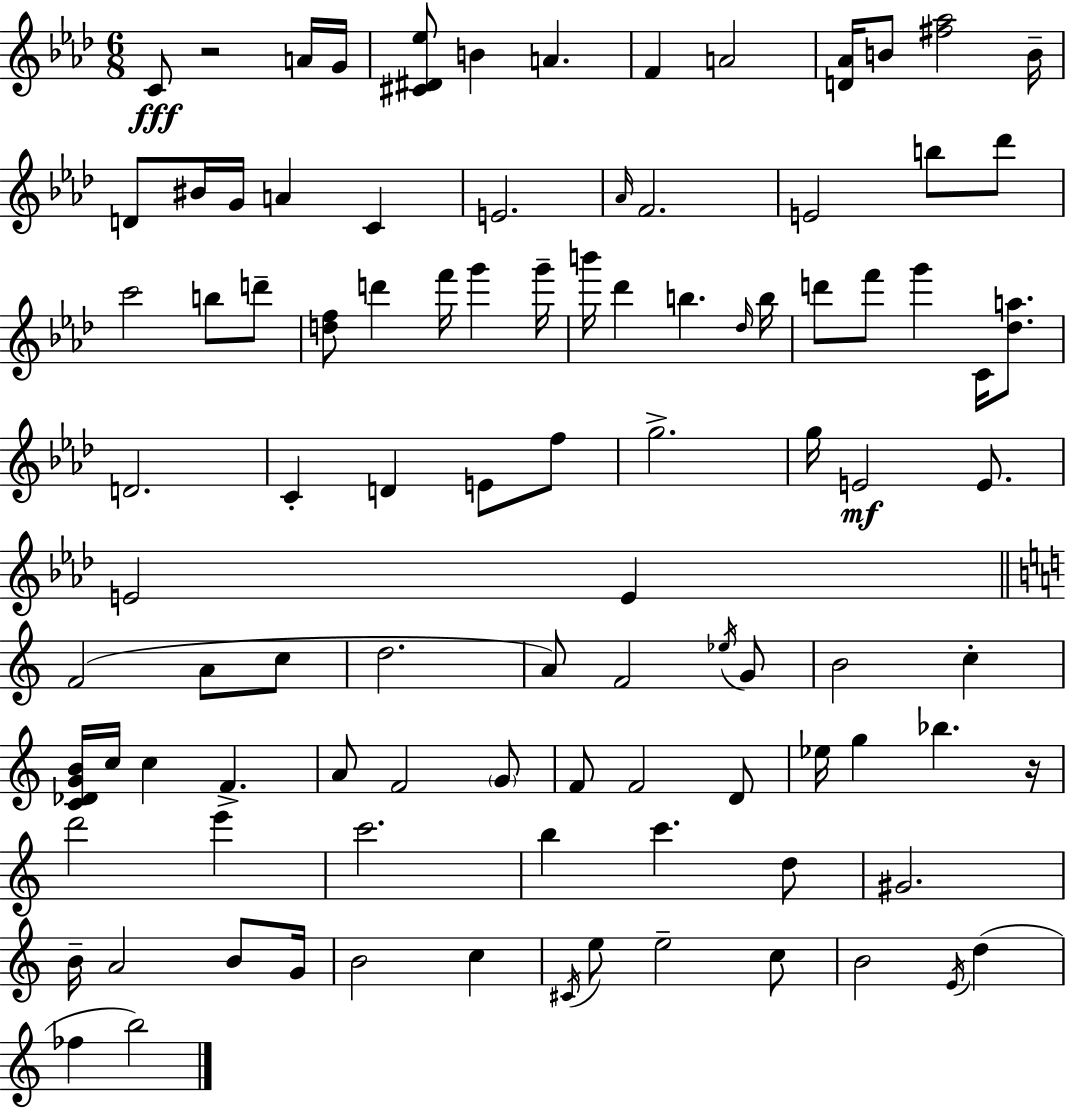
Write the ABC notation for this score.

X:1
T:
M:6/8
L:1/8
K:Fm
!fff!C z4 =A/2 G/2 | [^C^De] =B2 =A3 | F2 =A4 | [=DA]/2 =B [^fa]4 !tenuto!=B/2 |
=D ^B/2 G/2 =A2 C2 | =E6 | {A/2} F6 | =E4 =b d' |
c'4 =b !tenuto!=d' | [=df] =d'2 f'/2 g'2 !tenuto!g'/2 | =b'/2 d'2 =b3 {d/2} =b/2 | =d' f' g'2 C/2 [_d=a]3/2 |
=D6 | .C2 =D2 =E f | !accent!g6 | g/2 !mf!=E4 =E3/2 |
=E4 =E2 ||
K:C
(F4 A c | d6 | A) F4 {/_e/2} G | B4 .c2 |
[C_DGB]/2 c/2 c2 !accent!F3 | A F4 G | F F4 D | _e/2 g2 _b3 z/2 |
d'4 e'2 | c'6 | b2 c'3 d | ^G6 |
!tenuto!B/2 A4 B G/2 | B4 c2 | {/^C/2} e !tenuto!e4 =c | B4 {/E/2} (d2 |
_f2 b4) |]